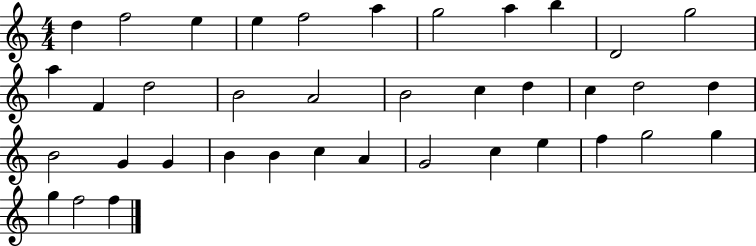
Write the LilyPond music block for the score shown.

{
  \clef treble
  \numericTimeSignature
  \time 4/4
  \key c \major
  d''4 f''2 e''4 | e''4 f''2 a''4 | g''2 a''4 b''4 | d'2 g''2 | \break a''4 f'4 d''2 | b'2 a'2 | b'2 c''4 d''4 | c''4 d''2 d''4 | \break b'2 g'4 g'4 | b'4 b'4 c''4 a'4 | g'2 c''4 e''4 | f''4 g''2 g''4 | \break g''4 f''2 f''4 | \bar "|."
}